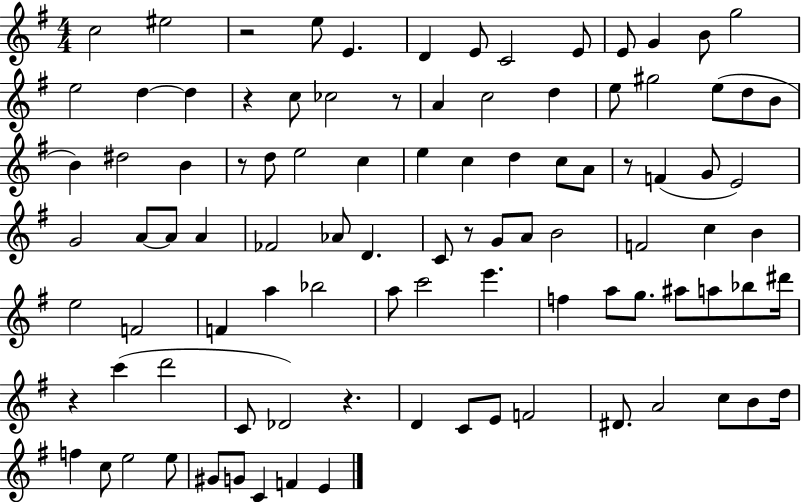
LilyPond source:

{
  \clef treble
  \numericTimeSignature
  \time 4/4
  \key g \major
  c''2 eis''2 | r2 e''8 e'4. | d'4 e'8 c'2 e'8 | e'8 g'4 b'8 g''2 | \break e''2 d''4~ d''4 | r4 c''8 ces''2 r8 | a'4 c''2 d''4 | e''8 gis''2 e''8( d''8 b'8 | \break b'4) dis''2 b'4 | r8 d''8 e''2 c''4 | e''4 c''4 d''4 c''8 a'8 | r8 f'4( g'8 e'2) | \break g'2 a'8~ a'8 a'4 | fes'2 aes'8 d'4. | c'8 r8 g'8 a'8 b'2 | f'2 c''4 b'4 | \break e''2 f'2 | f'4 a''4 bes''2 | a''8 c'''2 e'''4. | f''4 a''8 g''8. ais''8 a''8 bes''8 dis'''16 | \break r4 c'''4( d'''2 | c'8 des'2) r4. | d'4 c'8 e'8 f'2 | dis'8. a'2 c''8 b'8 d''16 | \break f''4 c''8 e''2 e''8 | gis'8 g'8 c'4 f'4 e'4 | \bar "|."
}